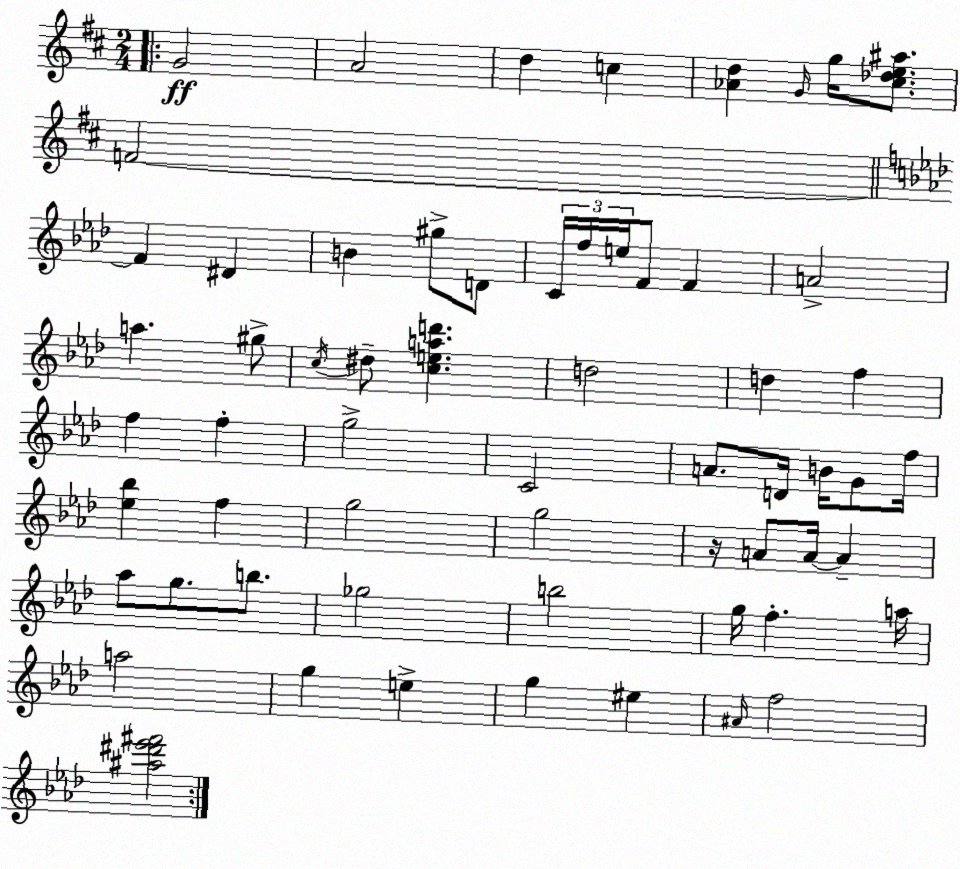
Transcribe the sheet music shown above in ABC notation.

X:1
T:
M:2/4
L:1/8
K:D
|: !ff!G4 | A4 | d2 =c2 | [_Ad]2 {G/2} g/2 [c_de^a]3/2 |
=F4- ||
K:Fm
F2 ^D2 | =B2 !accent!^g =D | (3C/2 f/2 =e/2 F F2 | !accent!=A4 |
=a3 !accent!^g | {/c/2} !tenuto!^d [c=e=a=d']3 | =d4 | =d2 f2 |
f2 .f2 | !accent!g4 | C4 | =A3/2 =D/2 =B/2 G f/2 |
[eb]2 f2 | g4 | g4 | z/2 =A =A/2- !tenuto!=A2 |
a g3/2 =b3/2 | _g4 | =b4 | g/2 .f3 =a/2 |
=a4 | g2 !accent!=e2 | g2 ^e2 | {^A/2} f4 |
[^a^d'e'^f']4 :|